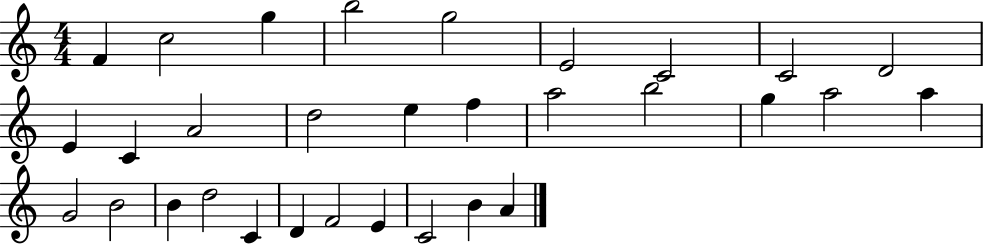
F4/q C5/h G5/q B5/h G5/h E4/h C4/h C4/h D4/h E4/q C4/q A4/h D5/h E5/q F5/q A5/h B5/h G5/q A5/h A5/q G4/h B4/h B4/q D5/h C4/q D4/q F4/h E4/q C4/h B4/q A4/q